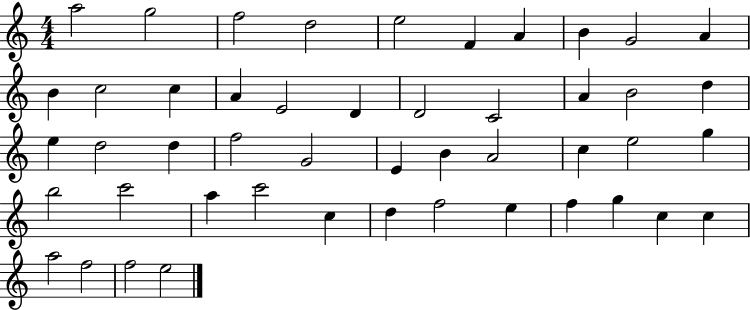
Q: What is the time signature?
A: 4/4